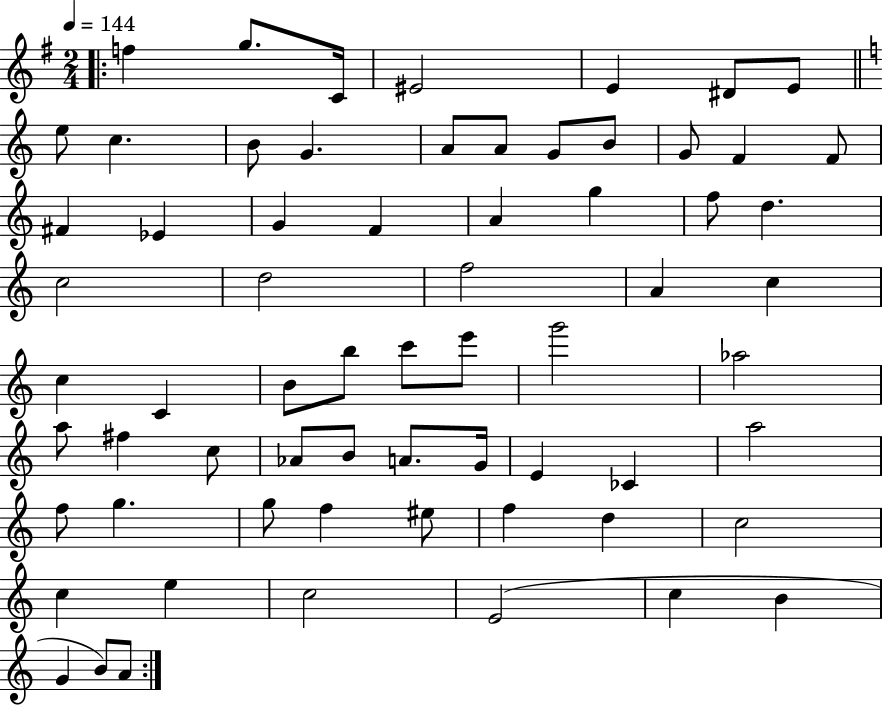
X:1
T:
M:2/4
L:1/8
Q:1/4=144
K:G
|: =f2 g3/2 C/2 | ^E4 | E2 ^D E ||
K:C
e c3 | B G3 | A A G B | G F2 F |
^F2 _E2 | G2 F2 | A2 g2 | f d3 |
c4 | d4 | f4 | A2 c2 |
c2 C2 | B b c' e' | g'4 | _a4 |
a ^f2 c | _A B =A3/2 G/2 | E2 _C2 | a4 |
f g3 | g f2 ^e | f2 d2 | c4 |
c2 e2 | c4 | (E4 | c2 B2 |
G2 B) A :|